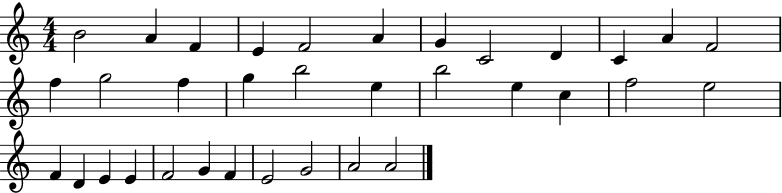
{
  \clef treble
  \numericTimeSignature
  \time 4/4
  \key c \major
  b'2 a'4 f'4 | e'4 f'2 a'4 | g'4 c'2 d'4 | c'4 a'4 f'2 | \break f''4 g''2 f''4 | g''4 b''2 e''4 | b''2 e''4 c''4 | f''2 e''2 | \break f'4 d'4 e'4 e'4 | f'2 g'4 f'4 | e'2 g'2 | a'2 a'2 | \break \bar "|."
}